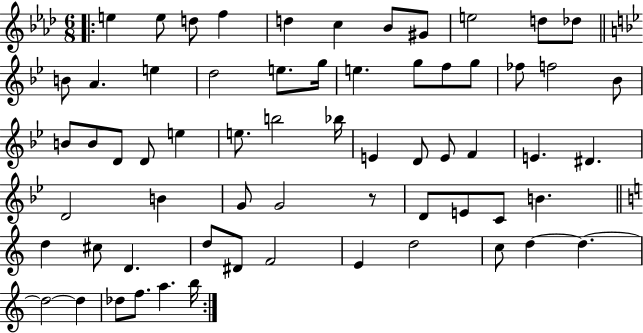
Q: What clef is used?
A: treble